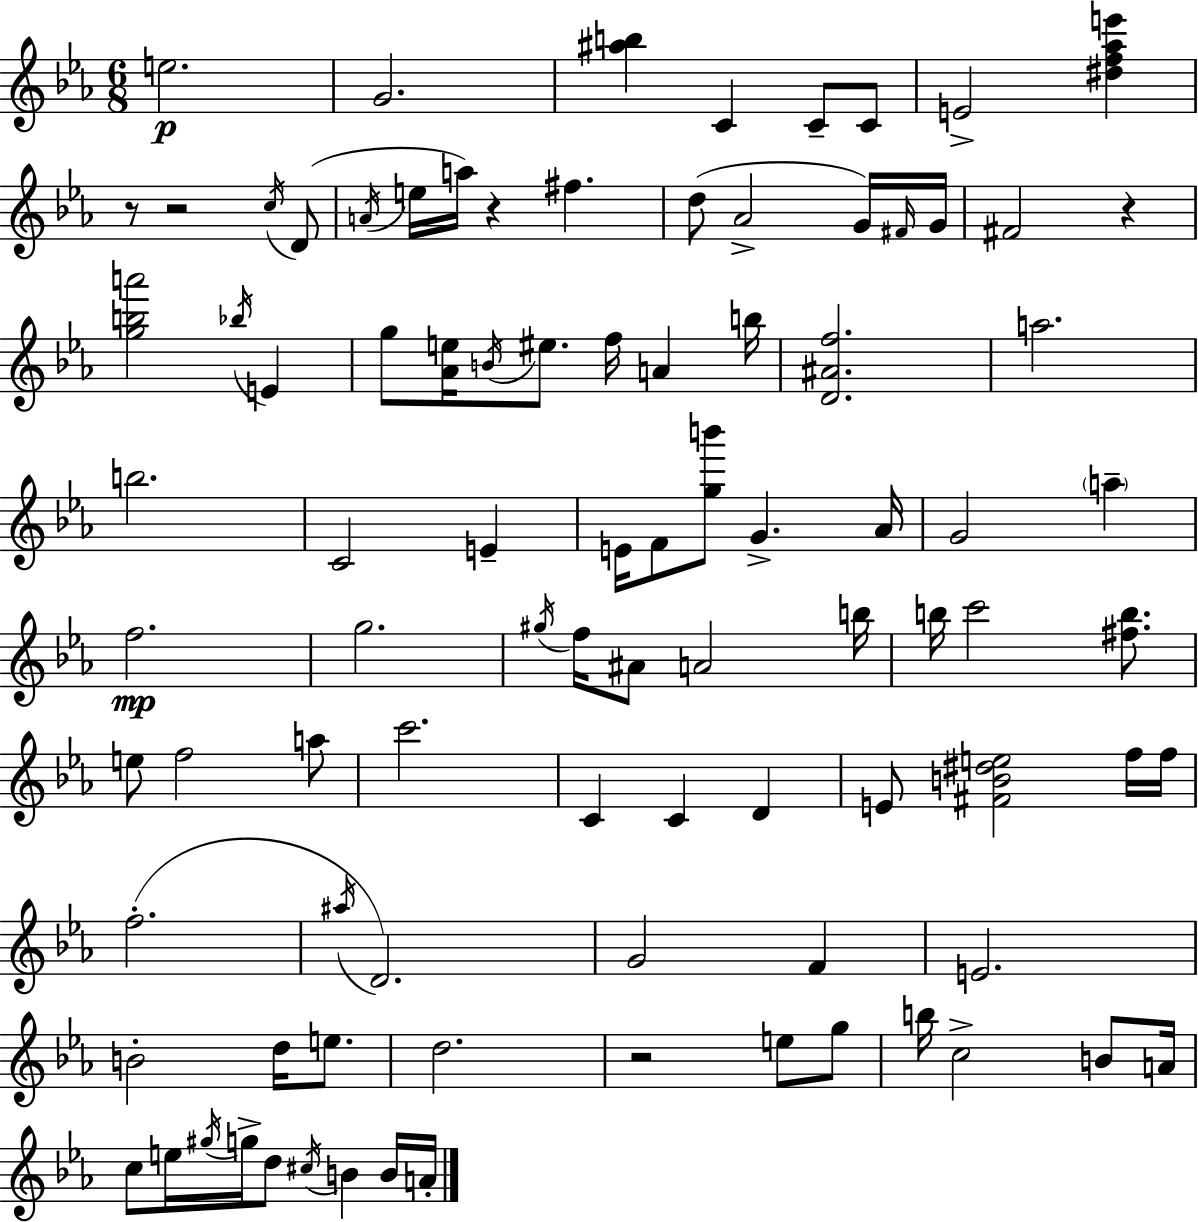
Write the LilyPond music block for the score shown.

{
  \clef treble
  \numericTimeSignature
  \time 6/8
  \key ees \major
  e''2.\p | g'2. | <ais'' b''>4 c'4 c'8-- c'8 | e'2-> <dis'' f'' aes'' e'''>4 | \break r8 r2 \acciaccatura { c''16 }( d'8 | \acciaccatura { a'16 } e''16 a''16) r4 fis''4. | d''8( aes'2-> g'16) \grace { fis'16 } g'16 | fis'2 r4 | \break <g'' b'' a'''>2 \acciaccatura { bes''16 } e'4 | g''8 <aes' e''>16 \acciaccatura { b'16 } eis''8. f''16 a'4 b''16 | <d' ais' f''>2. | a''2. | \break b''2. | c'2 e'4-- | e'16 f'8 <g'' b'''>8 g'4.-> aes'16 | g'2 \parenthesize a''4-- | \break f''2.\mp | g''2. | \acciaccatura { gis''16 } f''16 ais'8 a'2 b''16 | b''16 c'''2 <fis'' b''>8. | \break e''8 f''2 a''8 | c'''2. | c'4 c'4 d'4 | e'8 <fis' b' dis'' e''>2 f''16 f''16 | \break f''2.-.( | \acciaccatura { ais''16 } d'2.) | g'2 f'4 | e'2. | \break b'2-. d''16 e''8. | d''2. | r2 e''8 g''8 | b''16 c''2-> b'8 a'16 | \break c''8 e''16 \acciaccatura { gis''16 } g''16-> d''8 \acciaccatura { cis''16 } b'4 b'16 a'16-. | \bar "|."
}